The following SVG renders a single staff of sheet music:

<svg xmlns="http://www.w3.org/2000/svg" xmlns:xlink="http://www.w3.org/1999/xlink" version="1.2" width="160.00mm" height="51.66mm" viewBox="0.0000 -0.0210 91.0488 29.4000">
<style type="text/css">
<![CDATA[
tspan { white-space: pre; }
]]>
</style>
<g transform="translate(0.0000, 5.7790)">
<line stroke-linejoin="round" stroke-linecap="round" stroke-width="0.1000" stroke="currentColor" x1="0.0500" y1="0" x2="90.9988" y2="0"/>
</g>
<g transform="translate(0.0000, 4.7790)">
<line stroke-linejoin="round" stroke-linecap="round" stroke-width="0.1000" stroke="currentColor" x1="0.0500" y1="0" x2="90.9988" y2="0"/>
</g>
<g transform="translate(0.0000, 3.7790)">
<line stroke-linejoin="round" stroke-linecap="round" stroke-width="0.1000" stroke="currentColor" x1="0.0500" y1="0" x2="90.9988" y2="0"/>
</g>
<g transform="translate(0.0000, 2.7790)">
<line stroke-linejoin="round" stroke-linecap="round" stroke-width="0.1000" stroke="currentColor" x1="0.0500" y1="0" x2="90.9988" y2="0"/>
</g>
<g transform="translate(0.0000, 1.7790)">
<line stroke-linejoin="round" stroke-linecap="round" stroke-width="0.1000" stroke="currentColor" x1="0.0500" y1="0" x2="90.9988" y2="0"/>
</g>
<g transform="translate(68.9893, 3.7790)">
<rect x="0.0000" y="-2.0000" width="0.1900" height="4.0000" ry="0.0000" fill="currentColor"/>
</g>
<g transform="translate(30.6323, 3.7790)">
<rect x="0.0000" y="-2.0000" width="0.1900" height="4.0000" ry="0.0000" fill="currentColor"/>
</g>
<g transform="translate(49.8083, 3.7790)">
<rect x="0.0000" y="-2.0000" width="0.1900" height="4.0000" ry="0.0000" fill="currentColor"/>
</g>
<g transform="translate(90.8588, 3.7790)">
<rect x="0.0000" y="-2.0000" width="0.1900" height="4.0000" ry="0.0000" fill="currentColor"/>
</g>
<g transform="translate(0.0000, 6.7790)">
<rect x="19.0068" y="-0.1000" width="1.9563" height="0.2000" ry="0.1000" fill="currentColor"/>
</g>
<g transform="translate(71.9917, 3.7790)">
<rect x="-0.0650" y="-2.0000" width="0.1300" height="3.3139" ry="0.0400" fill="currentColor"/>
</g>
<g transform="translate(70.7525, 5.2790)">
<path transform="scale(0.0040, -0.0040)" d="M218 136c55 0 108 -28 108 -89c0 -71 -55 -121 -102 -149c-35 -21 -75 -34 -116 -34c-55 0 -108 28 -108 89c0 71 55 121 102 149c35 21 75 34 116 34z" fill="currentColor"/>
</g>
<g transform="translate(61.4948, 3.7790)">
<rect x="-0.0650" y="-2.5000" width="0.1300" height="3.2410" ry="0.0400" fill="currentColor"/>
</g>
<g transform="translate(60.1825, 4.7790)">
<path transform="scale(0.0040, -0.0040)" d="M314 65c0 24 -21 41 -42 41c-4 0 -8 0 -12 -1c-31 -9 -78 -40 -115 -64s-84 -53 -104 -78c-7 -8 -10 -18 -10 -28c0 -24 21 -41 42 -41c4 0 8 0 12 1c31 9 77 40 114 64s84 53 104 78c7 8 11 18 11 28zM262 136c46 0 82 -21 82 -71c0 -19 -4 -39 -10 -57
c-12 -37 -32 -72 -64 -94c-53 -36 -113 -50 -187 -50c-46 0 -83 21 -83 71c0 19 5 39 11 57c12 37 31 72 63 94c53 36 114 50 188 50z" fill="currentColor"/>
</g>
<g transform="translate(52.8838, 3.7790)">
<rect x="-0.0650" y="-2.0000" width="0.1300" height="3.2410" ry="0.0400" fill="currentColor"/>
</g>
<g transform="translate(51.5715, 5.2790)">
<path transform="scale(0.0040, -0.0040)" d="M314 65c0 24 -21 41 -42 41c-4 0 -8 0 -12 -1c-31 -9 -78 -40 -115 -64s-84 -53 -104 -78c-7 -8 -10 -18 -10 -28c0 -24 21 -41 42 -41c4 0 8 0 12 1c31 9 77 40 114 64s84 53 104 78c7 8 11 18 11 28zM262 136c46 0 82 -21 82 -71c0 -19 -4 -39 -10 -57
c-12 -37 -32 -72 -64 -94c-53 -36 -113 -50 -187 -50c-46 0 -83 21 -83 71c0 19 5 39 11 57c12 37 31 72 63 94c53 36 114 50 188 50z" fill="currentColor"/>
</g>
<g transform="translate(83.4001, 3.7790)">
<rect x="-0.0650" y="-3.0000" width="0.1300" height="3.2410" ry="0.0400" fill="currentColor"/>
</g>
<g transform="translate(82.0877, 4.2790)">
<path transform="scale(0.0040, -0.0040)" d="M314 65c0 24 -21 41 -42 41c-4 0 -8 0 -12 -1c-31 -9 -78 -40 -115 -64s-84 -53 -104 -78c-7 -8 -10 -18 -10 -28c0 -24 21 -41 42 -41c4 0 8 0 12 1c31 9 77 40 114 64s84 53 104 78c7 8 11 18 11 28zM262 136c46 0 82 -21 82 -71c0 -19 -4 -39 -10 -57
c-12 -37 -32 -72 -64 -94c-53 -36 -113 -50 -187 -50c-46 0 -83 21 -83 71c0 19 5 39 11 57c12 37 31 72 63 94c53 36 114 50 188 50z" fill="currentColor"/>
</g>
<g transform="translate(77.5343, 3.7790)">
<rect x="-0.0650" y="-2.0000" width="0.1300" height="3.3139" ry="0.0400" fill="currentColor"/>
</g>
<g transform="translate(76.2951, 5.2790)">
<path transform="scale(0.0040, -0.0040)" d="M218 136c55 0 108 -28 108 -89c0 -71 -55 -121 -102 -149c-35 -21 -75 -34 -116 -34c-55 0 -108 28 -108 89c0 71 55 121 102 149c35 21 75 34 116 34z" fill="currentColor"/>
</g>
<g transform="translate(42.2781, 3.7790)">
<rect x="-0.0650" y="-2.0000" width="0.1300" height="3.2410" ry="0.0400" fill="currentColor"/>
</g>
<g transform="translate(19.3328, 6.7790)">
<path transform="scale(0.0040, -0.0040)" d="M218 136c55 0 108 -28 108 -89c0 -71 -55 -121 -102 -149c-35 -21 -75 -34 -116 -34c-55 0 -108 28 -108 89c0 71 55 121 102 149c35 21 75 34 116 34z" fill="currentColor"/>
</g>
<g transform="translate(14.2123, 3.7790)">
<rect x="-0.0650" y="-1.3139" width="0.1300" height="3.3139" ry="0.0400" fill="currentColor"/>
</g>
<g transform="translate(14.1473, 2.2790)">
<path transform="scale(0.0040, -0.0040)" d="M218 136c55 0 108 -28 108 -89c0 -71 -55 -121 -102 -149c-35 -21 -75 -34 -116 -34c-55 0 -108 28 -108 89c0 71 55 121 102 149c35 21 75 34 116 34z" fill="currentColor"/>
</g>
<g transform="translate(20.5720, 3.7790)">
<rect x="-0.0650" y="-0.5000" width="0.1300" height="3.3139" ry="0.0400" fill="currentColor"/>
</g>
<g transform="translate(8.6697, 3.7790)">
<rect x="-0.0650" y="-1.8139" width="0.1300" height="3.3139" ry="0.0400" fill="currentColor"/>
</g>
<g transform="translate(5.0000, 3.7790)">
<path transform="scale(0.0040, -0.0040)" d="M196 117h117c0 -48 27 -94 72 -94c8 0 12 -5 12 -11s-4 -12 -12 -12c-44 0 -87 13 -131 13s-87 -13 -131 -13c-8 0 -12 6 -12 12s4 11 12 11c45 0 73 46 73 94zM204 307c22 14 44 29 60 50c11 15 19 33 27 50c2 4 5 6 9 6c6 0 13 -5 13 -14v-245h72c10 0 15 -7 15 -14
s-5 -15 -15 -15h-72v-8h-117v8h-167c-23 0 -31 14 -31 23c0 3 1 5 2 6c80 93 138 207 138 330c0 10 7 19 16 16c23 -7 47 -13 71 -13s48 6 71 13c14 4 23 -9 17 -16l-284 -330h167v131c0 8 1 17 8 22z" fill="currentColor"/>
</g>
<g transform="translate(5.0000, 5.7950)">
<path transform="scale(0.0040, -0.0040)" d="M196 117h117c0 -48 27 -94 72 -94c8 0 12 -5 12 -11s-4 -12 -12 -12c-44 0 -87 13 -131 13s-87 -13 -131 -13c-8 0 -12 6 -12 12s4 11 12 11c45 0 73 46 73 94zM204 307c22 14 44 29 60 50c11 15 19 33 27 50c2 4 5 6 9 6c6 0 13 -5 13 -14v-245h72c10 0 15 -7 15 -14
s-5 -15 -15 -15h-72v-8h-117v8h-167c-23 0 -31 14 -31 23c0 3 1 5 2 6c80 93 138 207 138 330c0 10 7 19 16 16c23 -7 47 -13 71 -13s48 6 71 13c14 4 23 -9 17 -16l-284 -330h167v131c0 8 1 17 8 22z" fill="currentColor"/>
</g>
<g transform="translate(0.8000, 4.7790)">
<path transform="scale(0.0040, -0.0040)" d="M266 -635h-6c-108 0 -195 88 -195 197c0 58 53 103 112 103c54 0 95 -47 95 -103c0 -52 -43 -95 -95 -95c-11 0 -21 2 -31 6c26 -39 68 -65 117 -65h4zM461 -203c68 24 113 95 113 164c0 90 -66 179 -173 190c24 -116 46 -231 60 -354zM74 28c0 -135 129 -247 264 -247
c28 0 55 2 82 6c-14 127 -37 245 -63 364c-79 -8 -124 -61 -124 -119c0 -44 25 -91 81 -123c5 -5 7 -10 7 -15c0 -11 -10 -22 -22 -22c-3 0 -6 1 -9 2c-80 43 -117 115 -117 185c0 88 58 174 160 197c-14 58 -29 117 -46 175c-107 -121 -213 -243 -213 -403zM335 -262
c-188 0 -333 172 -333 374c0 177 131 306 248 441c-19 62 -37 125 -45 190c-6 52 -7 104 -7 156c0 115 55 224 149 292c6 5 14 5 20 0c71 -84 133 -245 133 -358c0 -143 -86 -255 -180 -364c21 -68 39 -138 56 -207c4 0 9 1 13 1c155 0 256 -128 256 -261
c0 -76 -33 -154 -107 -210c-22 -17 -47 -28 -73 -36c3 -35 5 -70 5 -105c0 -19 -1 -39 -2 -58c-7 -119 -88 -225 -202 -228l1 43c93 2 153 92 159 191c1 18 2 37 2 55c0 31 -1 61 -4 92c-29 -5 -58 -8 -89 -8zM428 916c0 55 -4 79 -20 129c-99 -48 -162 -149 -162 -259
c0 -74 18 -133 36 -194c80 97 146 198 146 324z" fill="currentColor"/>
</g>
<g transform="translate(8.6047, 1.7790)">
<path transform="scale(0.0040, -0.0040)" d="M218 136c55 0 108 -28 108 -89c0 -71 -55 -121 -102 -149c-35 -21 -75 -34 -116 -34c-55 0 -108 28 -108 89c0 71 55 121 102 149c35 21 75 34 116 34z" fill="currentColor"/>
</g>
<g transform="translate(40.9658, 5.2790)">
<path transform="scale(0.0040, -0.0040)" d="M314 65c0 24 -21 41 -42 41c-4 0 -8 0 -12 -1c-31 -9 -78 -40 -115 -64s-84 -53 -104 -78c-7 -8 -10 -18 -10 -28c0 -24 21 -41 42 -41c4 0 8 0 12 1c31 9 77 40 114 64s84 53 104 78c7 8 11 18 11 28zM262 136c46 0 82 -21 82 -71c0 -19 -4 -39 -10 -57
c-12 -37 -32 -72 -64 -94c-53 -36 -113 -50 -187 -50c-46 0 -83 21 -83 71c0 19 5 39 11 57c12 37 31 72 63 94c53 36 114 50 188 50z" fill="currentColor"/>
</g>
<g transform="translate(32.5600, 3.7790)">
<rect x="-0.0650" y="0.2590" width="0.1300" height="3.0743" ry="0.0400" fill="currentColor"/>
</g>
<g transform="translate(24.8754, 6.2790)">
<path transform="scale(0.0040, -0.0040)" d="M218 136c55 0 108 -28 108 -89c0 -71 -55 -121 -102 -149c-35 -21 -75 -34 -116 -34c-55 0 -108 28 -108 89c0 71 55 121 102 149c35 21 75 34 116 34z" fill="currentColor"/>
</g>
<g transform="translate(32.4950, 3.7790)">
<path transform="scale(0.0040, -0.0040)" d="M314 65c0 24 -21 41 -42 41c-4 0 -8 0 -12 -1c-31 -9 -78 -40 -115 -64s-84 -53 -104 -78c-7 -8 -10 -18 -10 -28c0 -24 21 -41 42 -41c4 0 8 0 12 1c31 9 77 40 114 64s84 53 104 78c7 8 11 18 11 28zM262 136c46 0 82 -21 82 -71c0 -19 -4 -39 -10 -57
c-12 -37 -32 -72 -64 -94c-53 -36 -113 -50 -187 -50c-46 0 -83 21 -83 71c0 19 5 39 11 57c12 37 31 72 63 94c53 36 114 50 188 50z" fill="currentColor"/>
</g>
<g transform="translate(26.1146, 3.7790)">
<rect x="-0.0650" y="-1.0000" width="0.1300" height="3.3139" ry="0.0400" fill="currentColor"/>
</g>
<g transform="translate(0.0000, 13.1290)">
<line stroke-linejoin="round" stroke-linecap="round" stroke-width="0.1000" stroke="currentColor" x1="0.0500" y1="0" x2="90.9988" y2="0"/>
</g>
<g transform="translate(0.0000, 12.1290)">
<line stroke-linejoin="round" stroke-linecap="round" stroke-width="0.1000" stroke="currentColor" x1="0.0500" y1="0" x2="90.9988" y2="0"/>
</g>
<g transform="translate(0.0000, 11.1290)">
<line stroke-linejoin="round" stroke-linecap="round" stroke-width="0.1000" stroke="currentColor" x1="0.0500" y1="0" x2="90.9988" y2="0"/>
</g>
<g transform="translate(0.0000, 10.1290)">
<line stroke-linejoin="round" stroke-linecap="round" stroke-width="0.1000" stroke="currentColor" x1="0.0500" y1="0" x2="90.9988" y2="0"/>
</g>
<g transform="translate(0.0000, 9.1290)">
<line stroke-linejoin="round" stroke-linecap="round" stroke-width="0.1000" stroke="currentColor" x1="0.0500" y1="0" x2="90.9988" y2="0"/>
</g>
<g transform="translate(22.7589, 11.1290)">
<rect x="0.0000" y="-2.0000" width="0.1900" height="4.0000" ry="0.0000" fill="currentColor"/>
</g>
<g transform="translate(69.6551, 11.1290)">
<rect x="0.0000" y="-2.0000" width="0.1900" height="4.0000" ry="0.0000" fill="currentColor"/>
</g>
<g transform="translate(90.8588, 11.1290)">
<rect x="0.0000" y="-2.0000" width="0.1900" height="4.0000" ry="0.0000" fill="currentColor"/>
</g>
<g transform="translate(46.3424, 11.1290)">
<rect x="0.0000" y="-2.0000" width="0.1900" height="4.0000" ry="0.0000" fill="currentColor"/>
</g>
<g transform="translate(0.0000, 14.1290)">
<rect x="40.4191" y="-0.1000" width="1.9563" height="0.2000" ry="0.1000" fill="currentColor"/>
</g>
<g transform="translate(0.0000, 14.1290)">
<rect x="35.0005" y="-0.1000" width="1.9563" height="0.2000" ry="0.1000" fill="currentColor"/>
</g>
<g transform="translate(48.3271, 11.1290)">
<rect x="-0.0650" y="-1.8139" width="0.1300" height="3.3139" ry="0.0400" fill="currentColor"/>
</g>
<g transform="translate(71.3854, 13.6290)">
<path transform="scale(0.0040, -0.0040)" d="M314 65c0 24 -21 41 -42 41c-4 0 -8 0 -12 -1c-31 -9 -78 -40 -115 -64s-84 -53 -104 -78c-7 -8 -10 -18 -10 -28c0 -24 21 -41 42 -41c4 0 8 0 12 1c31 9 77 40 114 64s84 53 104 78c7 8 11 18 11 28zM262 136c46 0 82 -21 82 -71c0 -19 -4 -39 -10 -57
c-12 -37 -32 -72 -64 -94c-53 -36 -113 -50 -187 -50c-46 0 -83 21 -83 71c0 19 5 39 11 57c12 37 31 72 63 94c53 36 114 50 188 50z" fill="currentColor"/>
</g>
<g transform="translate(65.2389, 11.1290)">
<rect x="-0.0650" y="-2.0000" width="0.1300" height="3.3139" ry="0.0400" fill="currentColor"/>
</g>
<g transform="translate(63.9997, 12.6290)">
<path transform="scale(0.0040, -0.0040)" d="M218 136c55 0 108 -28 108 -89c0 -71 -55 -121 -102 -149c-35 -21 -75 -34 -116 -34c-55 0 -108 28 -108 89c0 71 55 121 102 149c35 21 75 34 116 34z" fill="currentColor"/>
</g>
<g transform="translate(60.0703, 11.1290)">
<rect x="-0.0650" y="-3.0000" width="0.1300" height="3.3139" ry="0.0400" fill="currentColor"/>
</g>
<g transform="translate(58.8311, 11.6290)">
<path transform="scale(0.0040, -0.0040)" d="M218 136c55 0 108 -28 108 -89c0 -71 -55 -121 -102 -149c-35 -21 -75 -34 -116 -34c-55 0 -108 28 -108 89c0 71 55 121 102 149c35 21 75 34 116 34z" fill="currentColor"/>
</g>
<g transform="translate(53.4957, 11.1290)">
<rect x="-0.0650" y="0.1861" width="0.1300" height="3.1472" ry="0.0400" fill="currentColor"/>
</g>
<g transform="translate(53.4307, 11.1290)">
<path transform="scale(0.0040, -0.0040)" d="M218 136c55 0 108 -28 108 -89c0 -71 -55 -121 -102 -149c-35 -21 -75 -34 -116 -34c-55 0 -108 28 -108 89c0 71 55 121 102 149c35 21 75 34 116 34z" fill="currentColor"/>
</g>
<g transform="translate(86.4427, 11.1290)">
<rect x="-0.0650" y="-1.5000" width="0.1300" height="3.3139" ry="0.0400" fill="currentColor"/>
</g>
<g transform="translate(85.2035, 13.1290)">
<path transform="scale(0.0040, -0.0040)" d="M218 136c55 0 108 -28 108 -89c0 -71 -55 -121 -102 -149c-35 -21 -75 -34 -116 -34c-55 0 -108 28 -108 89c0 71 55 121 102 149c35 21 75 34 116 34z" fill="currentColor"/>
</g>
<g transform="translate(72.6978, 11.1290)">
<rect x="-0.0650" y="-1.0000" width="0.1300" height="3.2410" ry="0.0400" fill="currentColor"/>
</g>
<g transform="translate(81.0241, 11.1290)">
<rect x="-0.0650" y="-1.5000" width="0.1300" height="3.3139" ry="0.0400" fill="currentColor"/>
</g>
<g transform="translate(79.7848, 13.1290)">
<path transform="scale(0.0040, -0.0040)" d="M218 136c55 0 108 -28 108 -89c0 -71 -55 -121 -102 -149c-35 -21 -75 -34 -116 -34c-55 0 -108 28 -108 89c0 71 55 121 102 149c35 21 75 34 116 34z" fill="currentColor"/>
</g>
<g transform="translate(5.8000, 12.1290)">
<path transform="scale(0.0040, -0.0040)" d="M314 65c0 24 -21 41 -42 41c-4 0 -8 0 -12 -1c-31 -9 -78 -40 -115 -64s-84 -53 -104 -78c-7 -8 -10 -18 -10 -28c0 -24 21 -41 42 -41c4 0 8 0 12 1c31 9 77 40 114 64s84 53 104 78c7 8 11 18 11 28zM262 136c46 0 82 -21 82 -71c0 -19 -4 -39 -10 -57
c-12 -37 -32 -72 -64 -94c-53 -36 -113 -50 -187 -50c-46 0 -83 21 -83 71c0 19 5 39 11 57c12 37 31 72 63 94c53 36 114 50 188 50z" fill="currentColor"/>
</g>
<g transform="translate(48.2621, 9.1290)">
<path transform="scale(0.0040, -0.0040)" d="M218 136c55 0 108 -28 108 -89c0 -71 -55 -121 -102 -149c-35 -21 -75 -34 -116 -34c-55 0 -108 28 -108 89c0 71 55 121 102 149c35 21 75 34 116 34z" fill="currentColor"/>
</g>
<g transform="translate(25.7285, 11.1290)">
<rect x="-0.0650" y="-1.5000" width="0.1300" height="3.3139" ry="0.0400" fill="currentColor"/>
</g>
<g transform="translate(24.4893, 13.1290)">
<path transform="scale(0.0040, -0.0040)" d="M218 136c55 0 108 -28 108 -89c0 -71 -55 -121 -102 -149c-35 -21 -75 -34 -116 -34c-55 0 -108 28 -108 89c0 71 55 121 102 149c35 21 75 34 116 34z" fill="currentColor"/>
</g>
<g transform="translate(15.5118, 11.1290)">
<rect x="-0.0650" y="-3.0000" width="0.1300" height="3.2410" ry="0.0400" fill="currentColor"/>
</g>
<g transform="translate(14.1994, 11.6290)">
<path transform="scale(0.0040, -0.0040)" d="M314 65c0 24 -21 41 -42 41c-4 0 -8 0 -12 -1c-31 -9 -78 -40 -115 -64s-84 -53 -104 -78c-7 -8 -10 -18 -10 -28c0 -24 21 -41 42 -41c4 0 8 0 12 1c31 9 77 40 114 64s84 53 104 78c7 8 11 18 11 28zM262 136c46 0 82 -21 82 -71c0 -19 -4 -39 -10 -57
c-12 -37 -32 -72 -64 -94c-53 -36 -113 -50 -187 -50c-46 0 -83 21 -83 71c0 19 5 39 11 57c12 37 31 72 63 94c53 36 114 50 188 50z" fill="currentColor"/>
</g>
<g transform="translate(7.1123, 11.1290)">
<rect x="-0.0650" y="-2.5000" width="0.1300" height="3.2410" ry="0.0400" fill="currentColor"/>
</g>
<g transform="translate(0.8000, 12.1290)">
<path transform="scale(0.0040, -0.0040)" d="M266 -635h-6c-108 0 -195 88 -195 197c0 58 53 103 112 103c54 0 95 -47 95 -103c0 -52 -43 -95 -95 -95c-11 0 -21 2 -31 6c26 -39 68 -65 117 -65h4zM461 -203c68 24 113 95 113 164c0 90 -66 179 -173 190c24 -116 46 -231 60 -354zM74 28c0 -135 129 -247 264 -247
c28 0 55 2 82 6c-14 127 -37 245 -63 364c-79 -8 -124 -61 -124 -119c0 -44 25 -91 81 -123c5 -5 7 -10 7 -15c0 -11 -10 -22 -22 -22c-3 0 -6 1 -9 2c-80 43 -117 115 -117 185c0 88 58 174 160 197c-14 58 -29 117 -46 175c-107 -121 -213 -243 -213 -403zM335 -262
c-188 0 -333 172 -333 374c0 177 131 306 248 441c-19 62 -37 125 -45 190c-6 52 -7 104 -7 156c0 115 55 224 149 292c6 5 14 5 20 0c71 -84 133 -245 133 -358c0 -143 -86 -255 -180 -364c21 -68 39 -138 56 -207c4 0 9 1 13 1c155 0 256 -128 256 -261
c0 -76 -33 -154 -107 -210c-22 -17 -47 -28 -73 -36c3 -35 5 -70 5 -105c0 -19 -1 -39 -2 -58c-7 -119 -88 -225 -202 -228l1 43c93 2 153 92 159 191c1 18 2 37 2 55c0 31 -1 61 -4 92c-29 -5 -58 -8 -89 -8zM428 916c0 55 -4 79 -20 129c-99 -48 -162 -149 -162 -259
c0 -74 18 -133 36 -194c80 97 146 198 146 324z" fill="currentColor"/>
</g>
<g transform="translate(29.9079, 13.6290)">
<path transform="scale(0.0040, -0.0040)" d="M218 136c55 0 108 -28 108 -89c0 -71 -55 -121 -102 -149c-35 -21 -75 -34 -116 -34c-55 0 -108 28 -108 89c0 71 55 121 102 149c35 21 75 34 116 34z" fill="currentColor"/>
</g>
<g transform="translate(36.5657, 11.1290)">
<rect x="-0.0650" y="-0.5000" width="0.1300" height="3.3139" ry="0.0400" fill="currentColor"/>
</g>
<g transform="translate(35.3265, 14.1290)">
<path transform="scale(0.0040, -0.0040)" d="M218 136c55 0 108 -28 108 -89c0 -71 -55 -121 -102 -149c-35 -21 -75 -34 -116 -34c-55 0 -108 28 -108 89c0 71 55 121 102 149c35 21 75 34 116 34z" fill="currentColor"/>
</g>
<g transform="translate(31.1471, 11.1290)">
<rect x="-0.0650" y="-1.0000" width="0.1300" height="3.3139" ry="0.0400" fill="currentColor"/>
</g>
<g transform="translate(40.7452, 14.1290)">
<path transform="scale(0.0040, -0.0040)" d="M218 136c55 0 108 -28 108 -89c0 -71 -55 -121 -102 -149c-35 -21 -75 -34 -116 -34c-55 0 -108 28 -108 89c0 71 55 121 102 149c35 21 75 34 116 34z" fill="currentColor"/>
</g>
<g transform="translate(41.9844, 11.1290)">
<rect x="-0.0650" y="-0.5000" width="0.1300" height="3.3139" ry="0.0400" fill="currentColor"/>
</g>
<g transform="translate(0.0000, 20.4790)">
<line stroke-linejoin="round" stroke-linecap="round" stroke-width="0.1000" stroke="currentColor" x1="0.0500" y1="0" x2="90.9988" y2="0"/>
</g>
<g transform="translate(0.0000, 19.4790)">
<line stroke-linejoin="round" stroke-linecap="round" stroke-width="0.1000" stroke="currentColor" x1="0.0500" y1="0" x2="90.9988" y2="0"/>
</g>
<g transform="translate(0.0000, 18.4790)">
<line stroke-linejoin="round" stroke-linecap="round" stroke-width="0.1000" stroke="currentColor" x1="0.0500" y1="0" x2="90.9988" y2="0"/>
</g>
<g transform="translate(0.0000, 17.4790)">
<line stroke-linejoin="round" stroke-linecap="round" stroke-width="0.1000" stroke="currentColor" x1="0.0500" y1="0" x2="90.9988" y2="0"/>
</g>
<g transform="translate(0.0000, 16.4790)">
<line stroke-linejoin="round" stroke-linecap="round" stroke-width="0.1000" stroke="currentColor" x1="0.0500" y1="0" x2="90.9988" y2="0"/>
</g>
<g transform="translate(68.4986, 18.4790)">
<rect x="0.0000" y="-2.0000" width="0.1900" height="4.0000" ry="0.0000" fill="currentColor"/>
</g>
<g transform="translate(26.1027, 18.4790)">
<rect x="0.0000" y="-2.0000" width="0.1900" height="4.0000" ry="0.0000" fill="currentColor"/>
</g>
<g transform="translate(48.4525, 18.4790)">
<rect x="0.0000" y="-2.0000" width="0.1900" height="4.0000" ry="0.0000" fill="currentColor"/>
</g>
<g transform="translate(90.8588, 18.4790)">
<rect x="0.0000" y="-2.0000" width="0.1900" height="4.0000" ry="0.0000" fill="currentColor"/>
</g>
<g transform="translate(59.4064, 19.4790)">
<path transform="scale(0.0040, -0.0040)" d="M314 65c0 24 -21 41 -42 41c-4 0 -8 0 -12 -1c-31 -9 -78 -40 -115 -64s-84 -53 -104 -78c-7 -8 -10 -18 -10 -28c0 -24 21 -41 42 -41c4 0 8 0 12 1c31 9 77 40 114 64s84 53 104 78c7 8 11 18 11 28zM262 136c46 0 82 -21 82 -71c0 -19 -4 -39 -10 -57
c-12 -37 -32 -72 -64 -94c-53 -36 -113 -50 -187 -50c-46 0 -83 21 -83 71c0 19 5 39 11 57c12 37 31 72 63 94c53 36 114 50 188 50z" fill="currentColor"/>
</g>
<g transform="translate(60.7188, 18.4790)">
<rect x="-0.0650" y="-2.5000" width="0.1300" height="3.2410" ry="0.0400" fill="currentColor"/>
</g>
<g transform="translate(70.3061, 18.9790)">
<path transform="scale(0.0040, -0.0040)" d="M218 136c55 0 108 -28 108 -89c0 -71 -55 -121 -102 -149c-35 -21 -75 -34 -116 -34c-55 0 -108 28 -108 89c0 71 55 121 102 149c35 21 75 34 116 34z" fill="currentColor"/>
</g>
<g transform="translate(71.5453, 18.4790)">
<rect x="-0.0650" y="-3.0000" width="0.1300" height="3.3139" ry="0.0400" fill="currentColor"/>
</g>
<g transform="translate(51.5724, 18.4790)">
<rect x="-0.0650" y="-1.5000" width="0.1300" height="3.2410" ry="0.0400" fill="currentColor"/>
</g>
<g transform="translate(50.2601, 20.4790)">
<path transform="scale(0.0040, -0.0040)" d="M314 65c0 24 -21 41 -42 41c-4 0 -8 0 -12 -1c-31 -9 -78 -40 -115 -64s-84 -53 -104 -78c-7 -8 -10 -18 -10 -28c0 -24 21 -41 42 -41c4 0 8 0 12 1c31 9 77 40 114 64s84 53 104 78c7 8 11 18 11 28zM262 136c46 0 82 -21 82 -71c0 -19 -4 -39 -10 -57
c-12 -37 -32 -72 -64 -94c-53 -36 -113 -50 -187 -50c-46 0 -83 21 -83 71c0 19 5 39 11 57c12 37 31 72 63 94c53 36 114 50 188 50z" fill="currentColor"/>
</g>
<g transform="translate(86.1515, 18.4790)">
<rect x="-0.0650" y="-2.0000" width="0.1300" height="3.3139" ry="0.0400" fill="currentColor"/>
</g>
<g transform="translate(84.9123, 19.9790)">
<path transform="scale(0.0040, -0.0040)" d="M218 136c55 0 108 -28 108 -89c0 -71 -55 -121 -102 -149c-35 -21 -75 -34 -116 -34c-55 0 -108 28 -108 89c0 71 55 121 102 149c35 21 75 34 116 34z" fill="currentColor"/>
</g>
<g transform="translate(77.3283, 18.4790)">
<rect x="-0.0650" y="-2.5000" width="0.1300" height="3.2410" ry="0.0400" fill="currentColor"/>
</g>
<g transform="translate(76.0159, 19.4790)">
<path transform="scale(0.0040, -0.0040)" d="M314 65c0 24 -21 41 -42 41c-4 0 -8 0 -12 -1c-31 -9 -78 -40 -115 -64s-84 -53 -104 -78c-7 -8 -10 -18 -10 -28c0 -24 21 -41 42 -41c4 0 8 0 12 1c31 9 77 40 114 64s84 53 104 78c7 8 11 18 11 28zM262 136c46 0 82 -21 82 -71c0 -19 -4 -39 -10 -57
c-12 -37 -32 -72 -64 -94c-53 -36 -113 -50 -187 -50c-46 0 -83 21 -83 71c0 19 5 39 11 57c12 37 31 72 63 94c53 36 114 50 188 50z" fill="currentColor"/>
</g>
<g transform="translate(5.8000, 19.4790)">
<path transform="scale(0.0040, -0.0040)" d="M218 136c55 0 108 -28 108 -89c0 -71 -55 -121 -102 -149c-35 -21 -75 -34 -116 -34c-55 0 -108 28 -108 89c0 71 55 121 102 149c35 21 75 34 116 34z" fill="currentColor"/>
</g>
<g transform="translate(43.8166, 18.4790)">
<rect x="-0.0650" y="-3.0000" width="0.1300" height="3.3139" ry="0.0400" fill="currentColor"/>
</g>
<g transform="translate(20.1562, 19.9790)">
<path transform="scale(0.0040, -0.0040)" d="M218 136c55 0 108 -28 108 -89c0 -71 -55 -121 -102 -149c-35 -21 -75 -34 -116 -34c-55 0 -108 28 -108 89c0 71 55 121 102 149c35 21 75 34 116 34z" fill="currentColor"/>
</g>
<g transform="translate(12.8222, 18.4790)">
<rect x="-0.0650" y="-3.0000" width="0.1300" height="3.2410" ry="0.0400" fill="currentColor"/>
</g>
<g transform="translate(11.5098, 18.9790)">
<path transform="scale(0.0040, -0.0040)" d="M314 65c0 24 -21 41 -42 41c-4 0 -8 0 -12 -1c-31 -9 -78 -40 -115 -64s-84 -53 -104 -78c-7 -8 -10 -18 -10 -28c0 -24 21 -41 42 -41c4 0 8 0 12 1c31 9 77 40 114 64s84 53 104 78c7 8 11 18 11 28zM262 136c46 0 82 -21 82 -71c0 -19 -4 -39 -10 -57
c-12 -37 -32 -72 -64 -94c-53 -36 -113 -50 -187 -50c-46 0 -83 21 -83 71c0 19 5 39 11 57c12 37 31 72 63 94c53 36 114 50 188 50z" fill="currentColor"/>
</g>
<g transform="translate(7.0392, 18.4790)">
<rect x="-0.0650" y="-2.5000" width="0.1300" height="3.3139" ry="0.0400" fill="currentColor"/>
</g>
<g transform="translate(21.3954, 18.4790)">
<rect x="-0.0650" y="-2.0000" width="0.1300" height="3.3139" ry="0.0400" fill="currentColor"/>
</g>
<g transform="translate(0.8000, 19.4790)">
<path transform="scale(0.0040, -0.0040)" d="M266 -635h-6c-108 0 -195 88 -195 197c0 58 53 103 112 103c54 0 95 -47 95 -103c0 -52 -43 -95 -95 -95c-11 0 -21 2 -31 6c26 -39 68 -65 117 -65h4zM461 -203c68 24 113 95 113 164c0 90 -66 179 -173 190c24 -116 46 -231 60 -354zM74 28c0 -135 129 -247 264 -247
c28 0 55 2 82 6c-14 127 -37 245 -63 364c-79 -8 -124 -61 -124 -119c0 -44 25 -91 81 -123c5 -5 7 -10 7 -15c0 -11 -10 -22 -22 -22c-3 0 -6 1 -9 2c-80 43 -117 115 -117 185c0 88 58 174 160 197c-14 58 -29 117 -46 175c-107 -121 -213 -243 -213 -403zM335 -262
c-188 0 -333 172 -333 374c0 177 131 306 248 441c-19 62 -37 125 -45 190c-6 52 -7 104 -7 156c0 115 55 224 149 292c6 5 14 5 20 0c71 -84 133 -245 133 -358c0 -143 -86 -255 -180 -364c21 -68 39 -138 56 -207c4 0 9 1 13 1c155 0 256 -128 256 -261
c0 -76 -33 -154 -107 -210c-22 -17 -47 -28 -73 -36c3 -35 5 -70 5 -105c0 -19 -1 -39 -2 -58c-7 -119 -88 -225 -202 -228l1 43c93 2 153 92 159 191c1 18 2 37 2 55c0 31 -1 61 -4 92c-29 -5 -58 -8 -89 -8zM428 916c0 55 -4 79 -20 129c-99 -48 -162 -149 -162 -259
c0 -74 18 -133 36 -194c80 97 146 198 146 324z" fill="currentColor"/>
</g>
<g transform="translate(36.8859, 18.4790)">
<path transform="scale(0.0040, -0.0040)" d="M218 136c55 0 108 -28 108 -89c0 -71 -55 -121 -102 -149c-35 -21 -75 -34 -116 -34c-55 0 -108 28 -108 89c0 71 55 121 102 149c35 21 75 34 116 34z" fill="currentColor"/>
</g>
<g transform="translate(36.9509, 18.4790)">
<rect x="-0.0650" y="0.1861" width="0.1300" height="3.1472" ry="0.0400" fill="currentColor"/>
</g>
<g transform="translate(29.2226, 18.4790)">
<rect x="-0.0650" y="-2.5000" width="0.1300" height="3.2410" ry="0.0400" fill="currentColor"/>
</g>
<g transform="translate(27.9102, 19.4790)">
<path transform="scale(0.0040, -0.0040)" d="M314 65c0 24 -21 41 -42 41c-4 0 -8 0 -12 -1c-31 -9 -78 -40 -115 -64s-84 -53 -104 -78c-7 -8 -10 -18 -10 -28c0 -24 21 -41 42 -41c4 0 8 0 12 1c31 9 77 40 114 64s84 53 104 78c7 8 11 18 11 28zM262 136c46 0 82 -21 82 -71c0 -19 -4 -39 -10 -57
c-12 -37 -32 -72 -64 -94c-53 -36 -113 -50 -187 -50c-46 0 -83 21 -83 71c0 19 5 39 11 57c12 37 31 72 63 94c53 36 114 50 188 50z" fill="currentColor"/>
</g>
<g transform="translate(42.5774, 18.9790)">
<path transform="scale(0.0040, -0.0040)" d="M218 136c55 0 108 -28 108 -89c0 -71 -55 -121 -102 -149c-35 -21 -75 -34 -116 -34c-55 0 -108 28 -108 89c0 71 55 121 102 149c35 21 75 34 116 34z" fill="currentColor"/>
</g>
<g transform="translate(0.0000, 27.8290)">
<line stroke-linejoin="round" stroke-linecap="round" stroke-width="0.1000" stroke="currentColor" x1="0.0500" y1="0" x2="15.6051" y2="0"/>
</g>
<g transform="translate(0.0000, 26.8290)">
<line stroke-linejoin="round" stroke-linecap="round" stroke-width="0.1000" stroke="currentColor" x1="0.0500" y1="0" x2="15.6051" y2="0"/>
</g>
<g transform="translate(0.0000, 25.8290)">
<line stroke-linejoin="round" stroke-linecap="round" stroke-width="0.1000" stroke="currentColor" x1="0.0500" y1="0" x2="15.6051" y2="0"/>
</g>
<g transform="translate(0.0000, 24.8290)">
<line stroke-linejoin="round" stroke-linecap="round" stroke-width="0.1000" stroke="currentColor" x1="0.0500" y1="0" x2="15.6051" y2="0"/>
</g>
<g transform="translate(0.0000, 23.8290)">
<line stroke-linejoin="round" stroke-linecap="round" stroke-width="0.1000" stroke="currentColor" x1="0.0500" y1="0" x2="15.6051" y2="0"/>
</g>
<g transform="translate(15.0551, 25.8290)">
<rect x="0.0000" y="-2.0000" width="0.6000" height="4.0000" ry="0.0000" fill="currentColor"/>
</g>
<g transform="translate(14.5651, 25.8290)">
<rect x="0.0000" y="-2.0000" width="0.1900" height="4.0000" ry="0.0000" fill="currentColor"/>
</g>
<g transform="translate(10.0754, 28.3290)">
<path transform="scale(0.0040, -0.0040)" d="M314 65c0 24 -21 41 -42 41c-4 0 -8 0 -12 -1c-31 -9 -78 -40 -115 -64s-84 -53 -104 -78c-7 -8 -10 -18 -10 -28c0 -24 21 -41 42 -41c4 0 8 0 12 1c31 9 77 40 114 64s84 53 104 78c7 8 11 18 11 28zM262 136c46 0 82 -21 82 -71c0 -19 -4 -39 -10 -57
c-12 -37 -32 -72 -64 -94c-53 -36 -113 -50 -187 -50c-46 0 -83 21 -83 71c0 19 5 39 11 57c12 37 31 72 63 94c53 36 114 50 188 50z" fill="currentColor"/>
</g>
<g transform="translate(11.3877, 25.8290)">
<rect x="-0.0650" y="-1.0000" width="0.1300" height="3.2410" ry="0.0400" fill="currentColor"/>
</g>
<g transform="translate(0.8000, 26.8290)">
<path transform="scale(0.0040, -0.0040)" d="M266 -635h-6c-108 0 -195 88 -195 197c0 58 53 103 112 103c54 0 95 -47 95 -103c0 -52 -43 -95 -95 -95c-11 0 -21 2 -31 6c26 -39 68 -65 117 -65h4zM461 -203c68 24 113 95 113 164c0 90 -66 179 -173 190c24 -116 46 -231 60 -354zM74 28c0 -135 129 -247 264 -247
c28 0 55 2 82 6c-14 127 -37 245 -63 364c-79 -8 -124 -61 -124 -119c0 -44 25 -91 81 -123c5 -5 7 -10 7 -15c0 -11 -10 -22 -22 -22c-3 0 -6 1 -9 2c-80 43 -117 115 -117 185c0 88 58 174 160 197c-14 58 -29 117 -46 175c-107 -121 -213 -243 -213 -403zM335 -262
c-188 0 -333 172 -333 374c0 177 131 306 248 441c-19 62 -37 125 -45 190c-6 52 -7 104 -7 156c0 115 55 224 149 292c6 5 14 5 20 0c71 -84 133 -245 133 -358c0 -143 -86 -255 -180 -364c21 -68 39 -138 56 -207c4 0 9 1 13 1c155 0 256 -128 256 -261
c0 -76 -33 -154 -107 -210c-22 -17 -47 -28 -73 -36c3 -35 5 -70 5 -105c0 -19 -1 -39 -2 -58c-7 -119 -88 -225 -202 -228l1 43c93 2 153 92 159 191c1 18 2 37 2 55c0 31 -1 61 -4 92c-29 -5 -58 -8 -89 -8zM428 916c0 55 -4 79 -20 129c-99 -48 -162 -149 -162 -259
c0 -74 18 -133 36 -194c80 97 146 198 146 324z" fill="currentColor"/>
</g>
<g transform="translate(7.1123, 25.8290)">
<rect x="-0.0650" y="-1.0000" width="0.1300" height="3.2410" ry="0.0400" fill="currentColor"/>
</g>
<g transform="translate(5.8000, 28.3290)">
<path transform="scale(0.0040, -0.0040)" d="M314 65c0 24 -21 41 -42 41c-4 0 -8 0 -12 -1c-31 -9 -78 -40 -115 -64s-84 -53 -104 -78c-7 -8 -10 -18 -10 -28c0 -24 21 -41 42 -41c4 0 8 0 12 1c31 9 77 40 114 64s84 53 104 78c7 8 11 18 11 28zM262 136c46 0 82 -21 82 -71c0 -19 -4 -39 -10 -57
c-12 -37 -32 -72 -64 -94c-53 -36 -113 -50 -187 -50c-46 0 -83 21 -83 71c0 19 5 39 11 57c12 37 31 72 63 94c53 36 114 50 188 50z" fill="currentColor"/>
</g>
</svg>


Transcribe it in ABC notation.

X:1
T:
M:4/4
L:1/8
K:C
f2 e2 C2 D2 | B4 F4 | F4 G4 | F2 F2 A4 |
G4 A4 | E2 D2 C2 C2 | f2 B2 A2 F2 | D4 E2 E2 |
G2 A4 F2 | G4 B2 A2 | E4 G4 | A2 G4 F2 |
D4 D4 |]